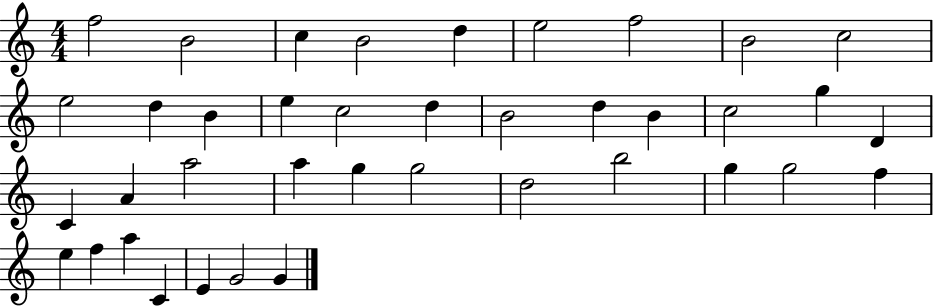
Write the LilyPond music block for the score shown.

{
  \clef treble
  \numericTimeSignature
  \time 4/4
  \key c \major
  f''2 b'2 | c''4 b'2 d''4 | e''2 f''2 | b'2 c''2 | \break e''2 d''4 b'4 | e''4 c''2 d''4 | b'2 d''4 b'4 | c''2 g''4 d'4 | \break c'4 a'4 a''2 | a''4 g''4 g''2 | d''2 b''2 | g''4 g''2 f''4 | \break e''4 f''4 a''4 c'4 | e'4 g'2 g'4 | \bar "|."
}